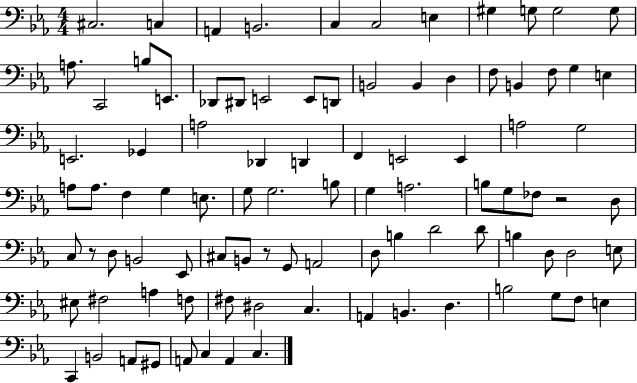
{
  \clef bass
  \numericTimeSignature
  \time 4/4
  \key ees \major
  cis2. c4 | a,4 b,2. | c4 c2 e4 | gis4 g8 g2 g8 | \break a8. c,2 b8 e,8. | des,8 dis,8 e,2 e,8 d,8 | b,2 b,4 d4 | f8 b,4 f8 g4 e4 | \break e,2. ges,4 | a2 des,4 d,4 | f,4 e,2 e,4 | a2 g2 | \break a8 a8. f4 g4 e8. | g8 g2. b8 | g4 a2. | b8 g8 fes8 r2 d8 | \break c8 r8 d8 b,2 ees,8 | cis8 b,8 r8 g,8 a,2 | d8 b4 d'2 d'8 | b4 d8 d2 e8 | \break eis8 fis2 a4 f8 | fis8 dis2 c4. | a,4 b,4. d4. | b2 g8 f8 e4 | \break c,4 b,2 a,8 gis,8 | a,8 c4 a,4 c4. | \bar "|."
}